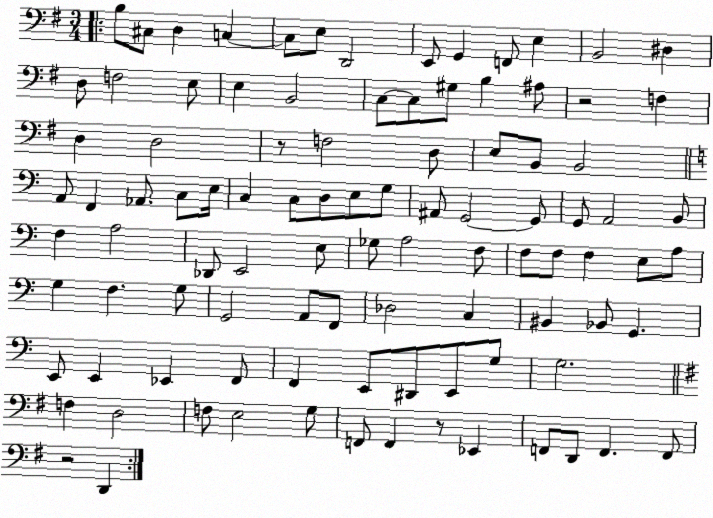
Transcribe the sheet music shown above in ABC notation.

X:1
T:
M:3/4
L:1/8
K:G clef=bass
|: B, ^C, D,2 =C,2- | C, E, D,,4 | E,, G,,2 =F,, E,2 | B,,4 ^D,2 |
D, =F,4 E, | E,2 B,,4 | C,- C, ^G, B,2 ^A, | z4 =F,2 |
D,2 D,4 | z =F,4 D, | E, B,, B,,4 ||
K:C clef=bass
A,, F,,2 _A,,3/2 C, E,/2 | C,2 C, D, E, G, | ^A,, G,,4- G,, | G,, A,,4 B,, |
F,2 A,4 | _D,, E,,4 E, | _G, A,4 F, | F, F, F,2 E, A, |
G,2 F,3 G, | G,,4 A,, F,, | _D,4 C,2 | ^B,,2 _B,, G,,3 |
E,, E,,2 _E,,2 F,, | F,,2 E,, ^D,, E,, G, | G,6 ||
K:G clef=bass
=F,2 D,4 | =F, E,4 G, | =F,, =F,,2 z _E,,2 | =F,, D,, =F,,3 =F,, |
z4 D,,2 :|